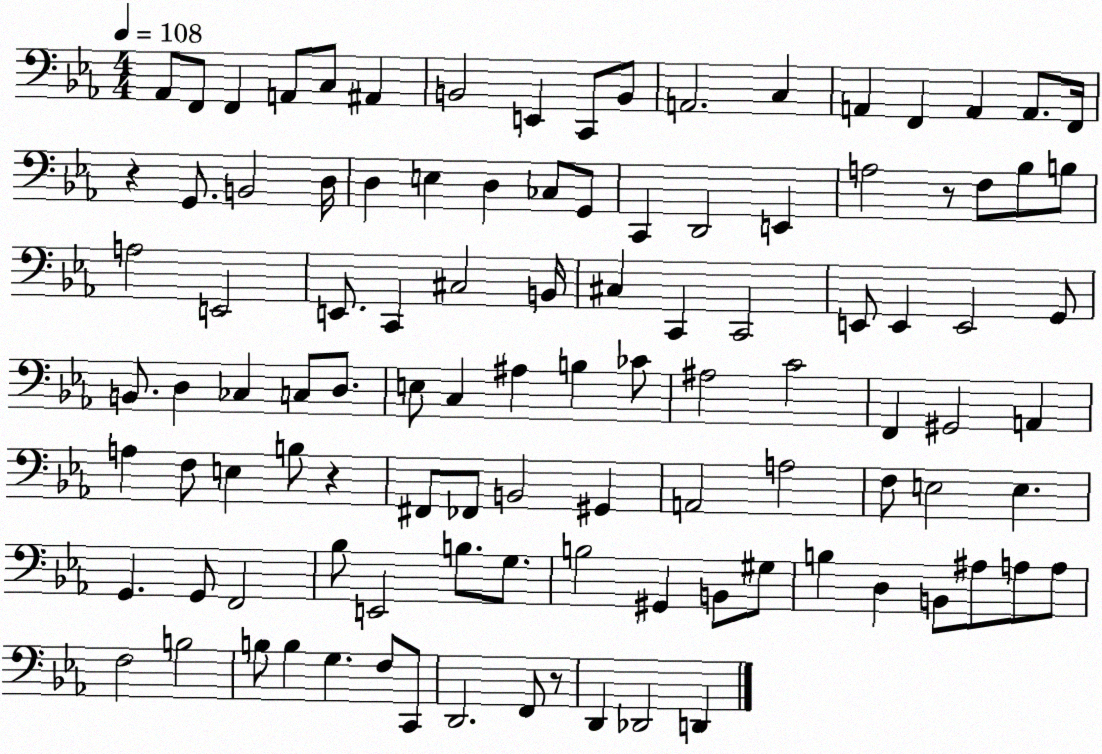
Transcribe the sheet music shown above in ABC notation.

X:1
T:
M:4/4
L:1/8
Q:1/4=108
K:Eb clef=bass
A,, F,, F,,2 =A,, C, ^A,,2 | =B,,4 =E,,2 C,, =B,, | =A,,6 C,2 | =A,,2 F,,2 =A,,2 =A,,3/2 F,,/2 |
z2 G,,3/2 =B,,4 D,/2 | D,2 =E,2 D,2 _C, G,, | C,,2 D,,4 =E,,2 | =A,4 z F, B, =B, |
=A,4 =E,,4 | =E,,3/2 C,,2 ^C,4 =B,,/2 | ^C,2 =C,,2 =C,,4 | =E,, =E,,2 =E,,4 G,, |
=B,,3/2 D,2 _C,2 =C, D,3/2 | =E, C,2 ^A,2 =B,2 _C | ^A,4 C4 | F,,2 ^G,,4 =A,,2 |
=A,2 F, =E,2 =B, z2 | ^F,, _F,, =B,,4 ^G,,2 | =A,,4 =A,4 | F, =E,4 =E,3 |
G,,3 G,, F,,4 | B, =E,,4 =B,3/2 G,3/2 | =B,4 ^G,,2 =B,, ^G, | =B,2 D,2 =B,, ^A, =A, =A, |
F,4 =B,4 | =B, =B,2 G,3 F, C,, | D,,6 F,, z | D,,2 _D,,4 =D,,2 |]